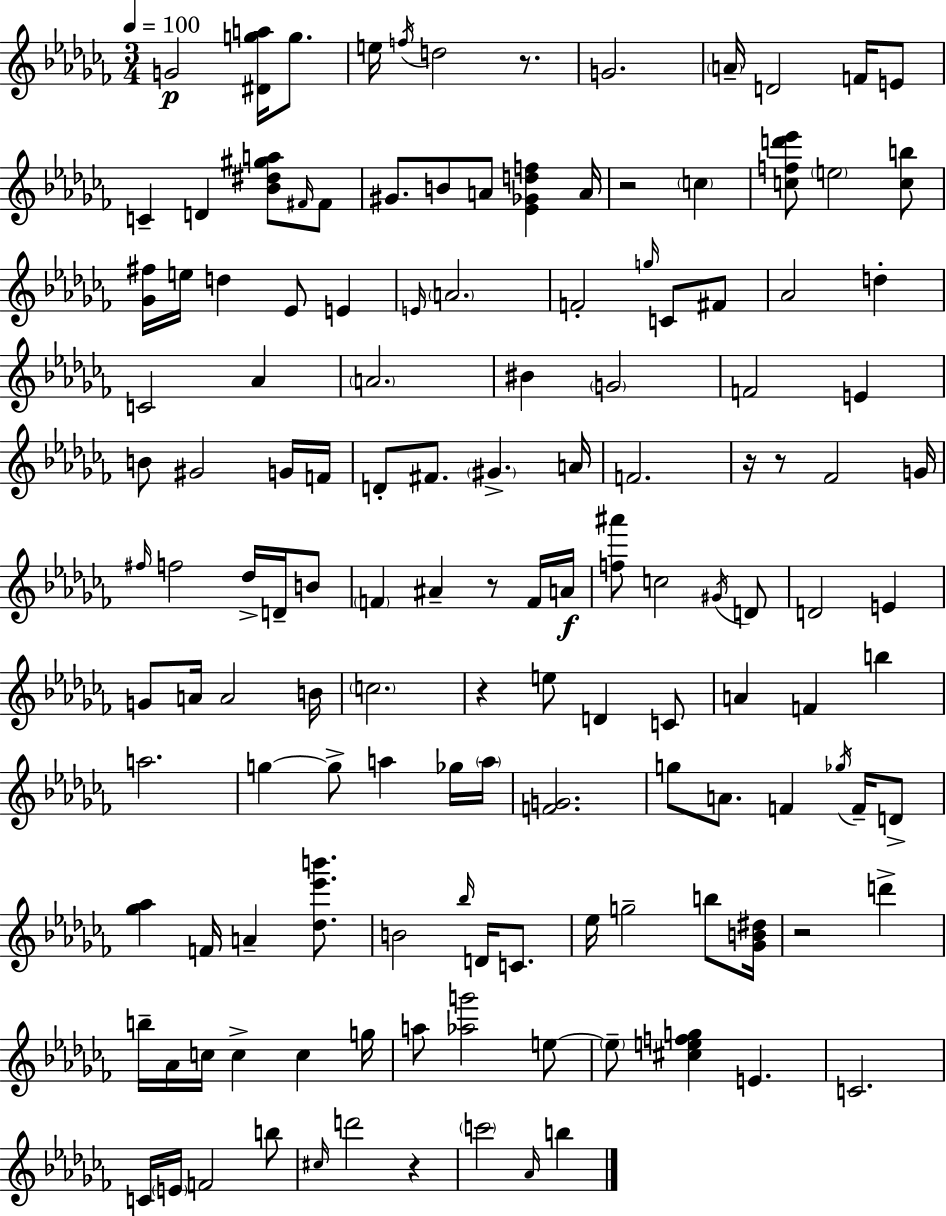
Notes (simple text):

G4/h [D#4,G5,A5]/s G5/e. E5/s {F5/s} D5/h R/e. G4/h. A4/s D4/h F4/s E4/e C4/q D4/q [Bb4,D#5,G#5,A5]/e {F#4/s} F#4/e G#4/e. B4/e A4/e [Eb4,Gb4,D5,F5]/q A4/s R/h C5/q [C5,F5,D6,Eb6]/e E5/h [C5,B5]/e [Gb4,F#5]/s E5/s D5/q Eb4/e E4/q {E4/s} A4/h. F4/h {G5/s} C4/e F#4/e Ab4/h D5/q C4/h Ab4/q A4/h. B#4/q G4/h F4/h E4/q B4/e G#4/h G4/s F4/s D4/e F#4/e. G#4/q. A4/s F4/h. R/s R/e Fb4/h G4/s {F#5/s} F5/h Db5/s D4/s B4/e F4/q A#4/q R/e F4/s A4/s [F5,A#6]/e C5/h {G#4/s} D4/e D4/h E4/q G4/e A4/s A4/h B4/s C5/h. R/q E5/e D4/q C4/e A4/q F4/q B5/q A5/h. G5/q G5/e A5/q Gb5/s A5/s [F4,G4]/h. G5/e A4/e. F4/q {Gb5/s} F4/s D4/e [Gb5,Ab5]/q F4/s A4/q [Db5,Eb6,B6]/e. B4/h {Bb5/s} D4/s C4/e. Eb5/s G5/h B5/e [Gb4,B4,D#5]/s R/h D6/q B5/s Ab4/s C5/s C5/q C5/q G5/s A5/e [Ab5,G6]/h E5/e E5/e [C#5,E5,F5,G5]/q E4/q. C4/h. C4/s E4/s F4/h B5/e {C#5/s} D6/h R/q C6/h {Ab4/s} B5/q